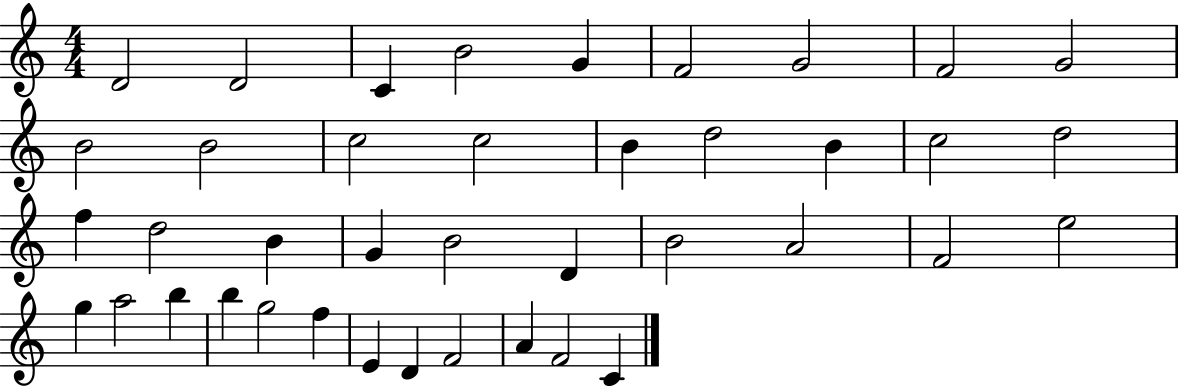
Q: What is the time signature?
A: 4/4